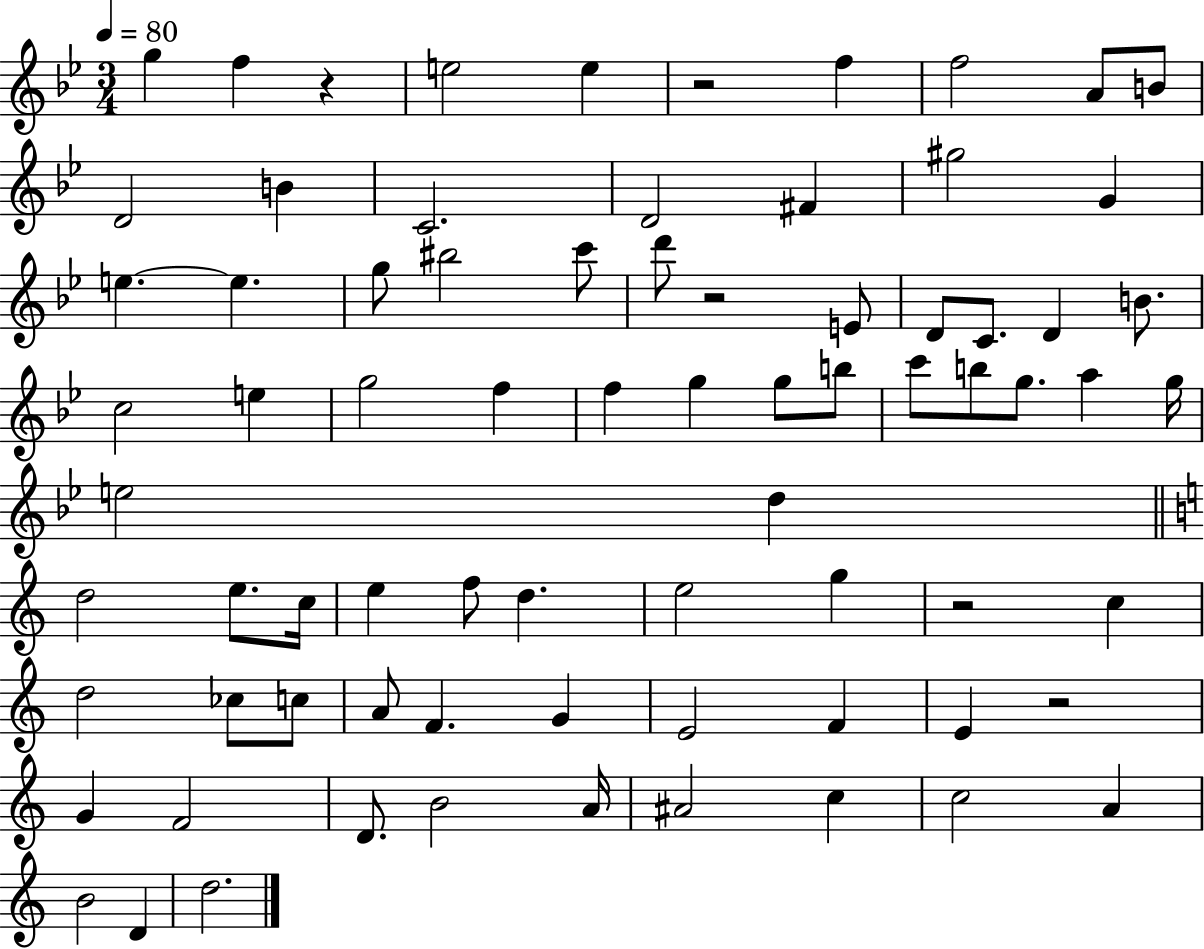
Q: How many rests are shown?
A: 5